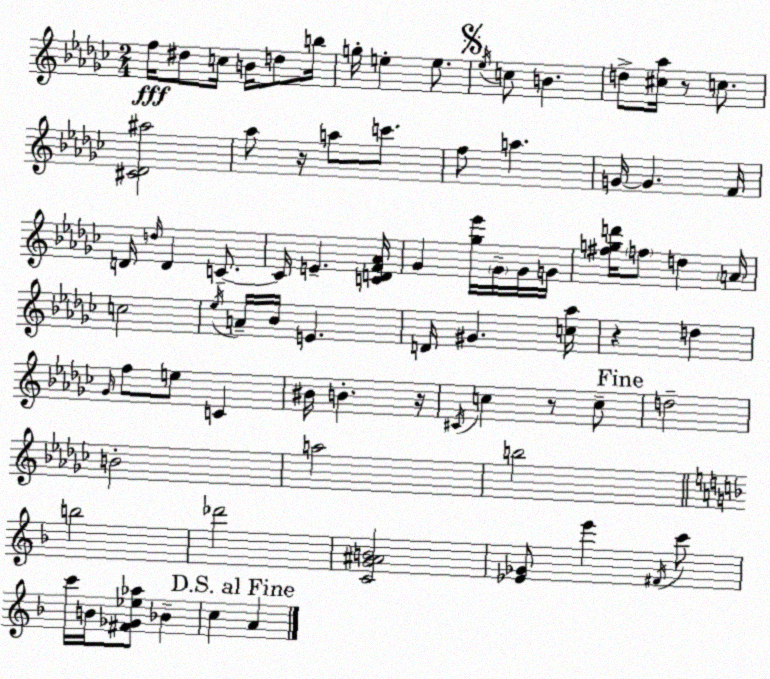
X:1
T:
M:2/4
L:1/8
K:Ebm
!fff!f/2 ^d =c/2 =B/2 =d =b/2 | .=g/2 .=e2 =e3/2 !segno!| {/e/2} =c =B3 | !accent!=d [^ca]/2 z =c3/2 |
[^CD^a]4 | a z/2 =a =c'3/2 | f =a3 | =G/2- =G3 F/2 |
=D/2 {=d/2} =D2 !tenuto!=C3/2- | =C/2 !tenuto!=E3 [=C=DFA]/2 | G2 [ge']/2 !tenuto!G/2 G/2 =G/2 | [^f=g=d']/2 =f =d2 =A/2 |
=c4 | {/e/2} !tenuto!=A/2 B/2 =E3 | =D/2 ^G3 [=ca]/2 | z2 =d2 |
{G/2} f =e =C2 | ^B/2 .=B3 z/2 | {/^C/2} =c2 z !tenuto!=c "^Fine"| !tenuto!=d4 |
.=B4 | =a4 | =b4 ||
K:Dm
=b4 | _d'4 | [CG^A=B]4 | [_E_G] =e'2 {/^F/2} c' |
c'/2 =B/2 [^F_G_e_a] !tenuto!_B2 | c2 A2 "^D.S. al Fine"|]